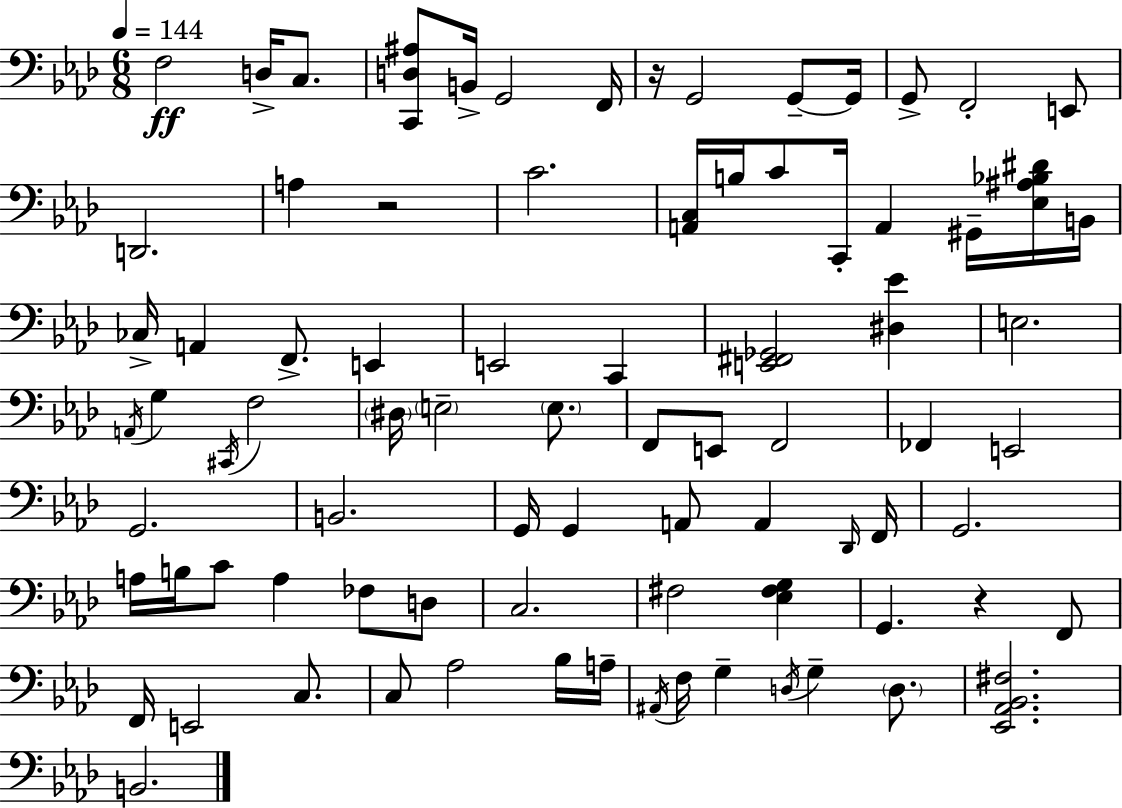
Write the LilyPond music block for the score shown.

{
  \clef bass
  \numericTimeSignature
  \time 6/8
  \key f \minor
  \tempo 4 = 144
  f2\ff d16-> c8. | <c, d ais>8 b,16-> g,2 f,16 | r16 g,2 g,8--~ g,16 | g,8-> f,2-. e,8 | \break d,2. | a4 r2 | c'2. | <a, c>16 b16 c'8 c,16-. a,4 gis,16-- <ees ais bes dis'>16 b,16 | \break ces16-> a,4 f,8.-> e,4 | e,2 c,4 | <e, fis, ges,>2 <dis ees'>4 | e2. | \break \acciaccatura { a,16 } g4 \acciaccatura { cis,16 } f2 | \parenthesize dis16 \parenthesize e2-- \parenthesize e8. | f,8 e,8 f,2 | fes,4 e,2 | \break g,2. | b,2. | g,16 g,4 a,8 a,4 \grace { des,16 } f,16 | g,2. | \break a16 b16 c'8 a4 fes8 d8 | c2. | fis2 <ees fis g>4 | g,4. r4 f,8 | \break f,16 e,2 c8. | c8 aes2 bes16 a16-- | \acciaccatura { ais,16 } f16 g4-- \acciaccatura { d16 } g4-- \parenthesize d8. | <ees, aes, bes, fis>2. | \break b,2. | \bar "|."
}